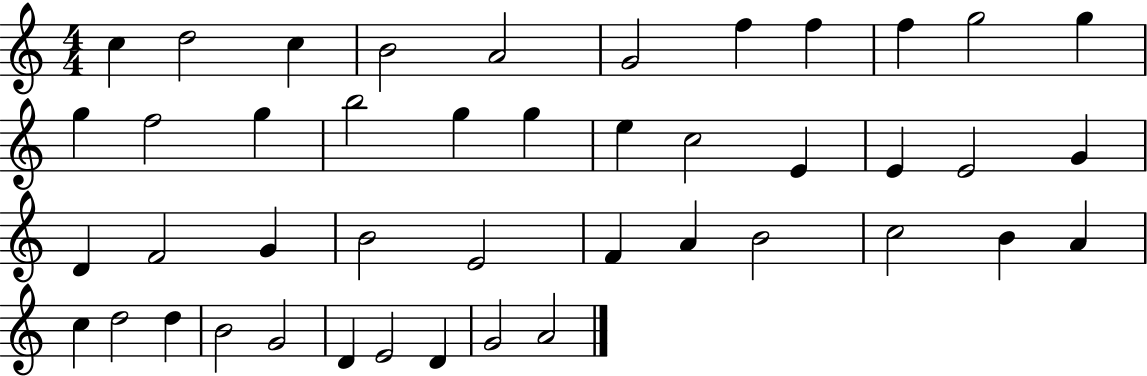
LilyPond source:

{
  \clef treble
  \numericTimeSignature
  \time 4/4
  \key c \major
  c''4 d''2 c''4 | b'2 a'2 | g'2 f''4 f''4 | f''4 g''2 g''4 | \break g''4 f''2 g''4 | b''2 g''4 g''4 | e''4 c''2 e'4 | e'4 e'2 g'4 | \break d'4 f'2 g'4 | b'2 e'2 | f'4 a'4 b'2 | c''2 b'4 a'4 | \break c''4 d''2 d''4 | b'2 g'2 | d'4 e'2 d'4 | g'2 a'2 | \break \bar "|."
}